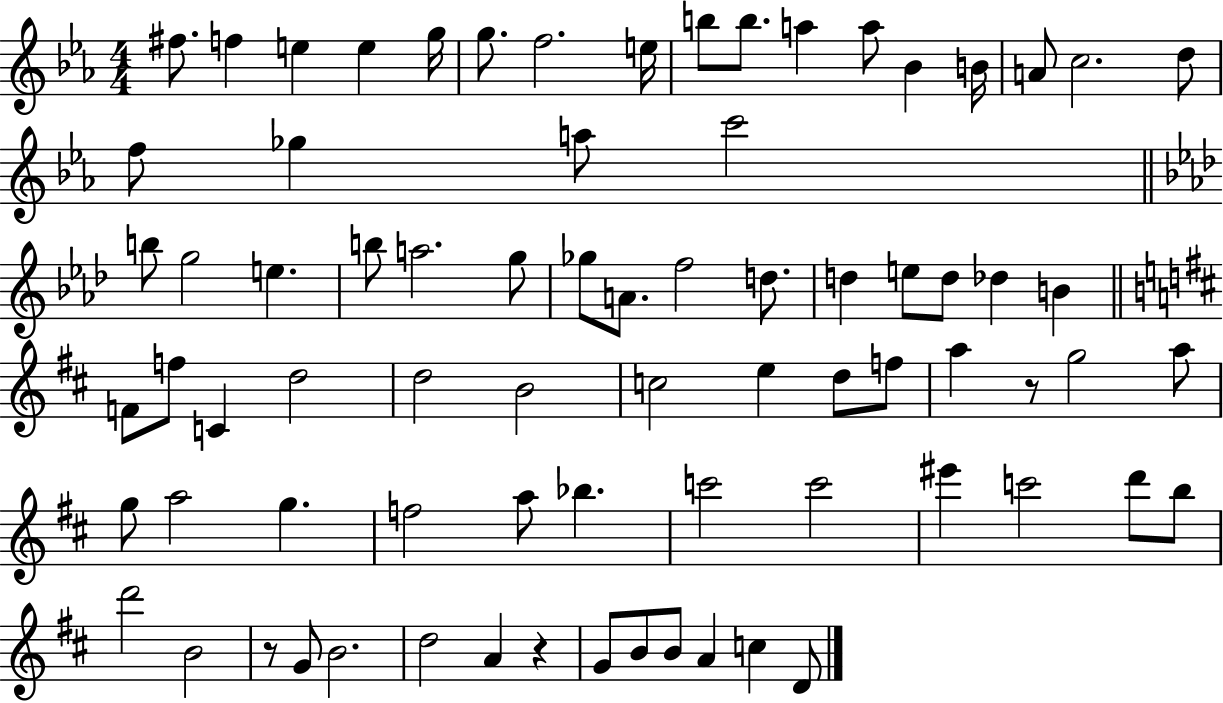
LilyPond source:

{
  \clef treble
  \numericTimeSignature
  \time 4/4
  \key ees \major
  fis''8. f''4 e''4 e''4 g''16 | g''8. f''2. e''16 | b''8 b''8. a''4 a''8 bes'4 b'16 | a'8 c''2. d''8 | \break f''8 ges''4 a''8 c'''2 | \bar "||" \break \key aes \major b''8 g''2 e''4. | b''8 a''2. g''8 | ges''8 a'8. f''2 d''8. | d''4 e''8 d''8 des''4 b'4 | \break \bar "||" \break \key d \major f'8 f''8 c'4 d''2 | d''2 b'2 | c''2 e''4 d''8 f''8 | a''4 r8 g''2 a''8 | \break g''8 a''2 g''4. | f''2 a''8 bes''4. | c'''2 c'''2 | eis'''4 c'''2 d'''8 b''8 | \break d'''2 b'2 | r8 g'8 b'2. | d''2 a'4 r4 | g'8 b'8 b'8 a'4 c''4 d'8 | \break \bar "|."
}